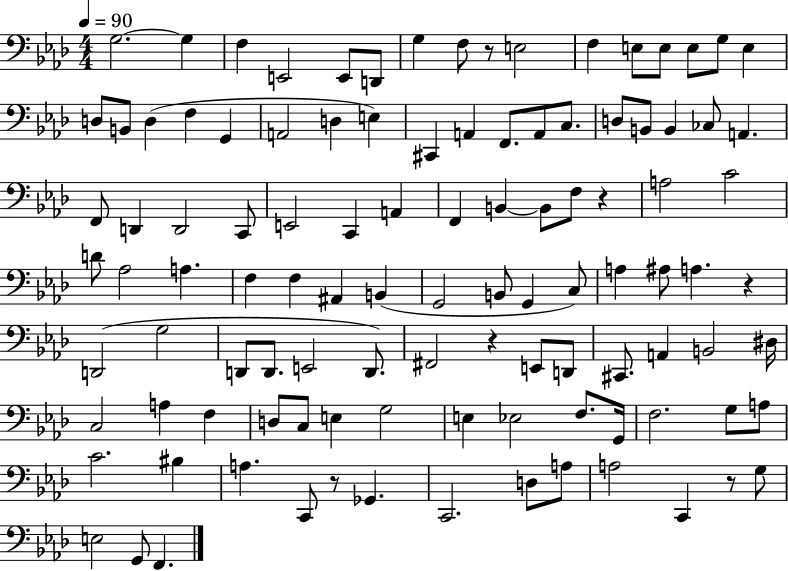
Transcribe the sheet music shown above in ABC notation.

X:1
T:
M:4/4
L:1/8
Q:1/4=90
K:Ab clef=bass
G,6- G,2 | F,2 =E,,4 =E,, =D,, | G,2 F, z =E,4 | F,2 =E, =E, =E, G, =E,2 |
=D, =B,, (=D,2 F,2 G,,2 | =A,,4 =D,2 =E,2) | ^C,,2 =A,,2 F,,3/2 =A,, =C,3/2 | =D, =B,, =B,,2 _C, =A,,3 |
F,, =D,,2 =D,,4 C,, | =E,,4 C,,2 =A,,2 | F,,2 =B,,2- =B,, F, z2 | =A,4 C4 |
=D A,4 =A,3 | F,2 F,2 ^A,,2 (=B,,2 | G,,4 =B,, G,,2 C,) | =A,2 ^A, =A,3 z2 |
(=D,,4 G,4 | =D,, =D,,3/2 =E,,4 =D,,3/2) | ^F,,4 z2 =E,, =D,, | ^C,,3/2 =A,,2 =B,,4 ^D,/2 |
C,4 =A,2 F,2 | =D, C, =E,2 G,4 | =E,2 _E,4 F,3/2 G,,/2 | F,6 G, =A, |
C6 ^B,2 | =A,3 C,, z _G,,3 | C,,6 =D, =A, | =A,4 C,,2 z G, |
=E,4 G,, F,,3 |]